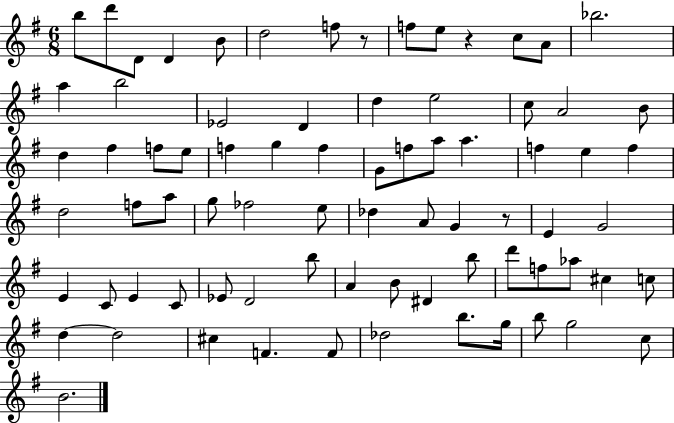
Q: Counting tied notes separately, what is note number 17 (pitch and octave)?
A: D5